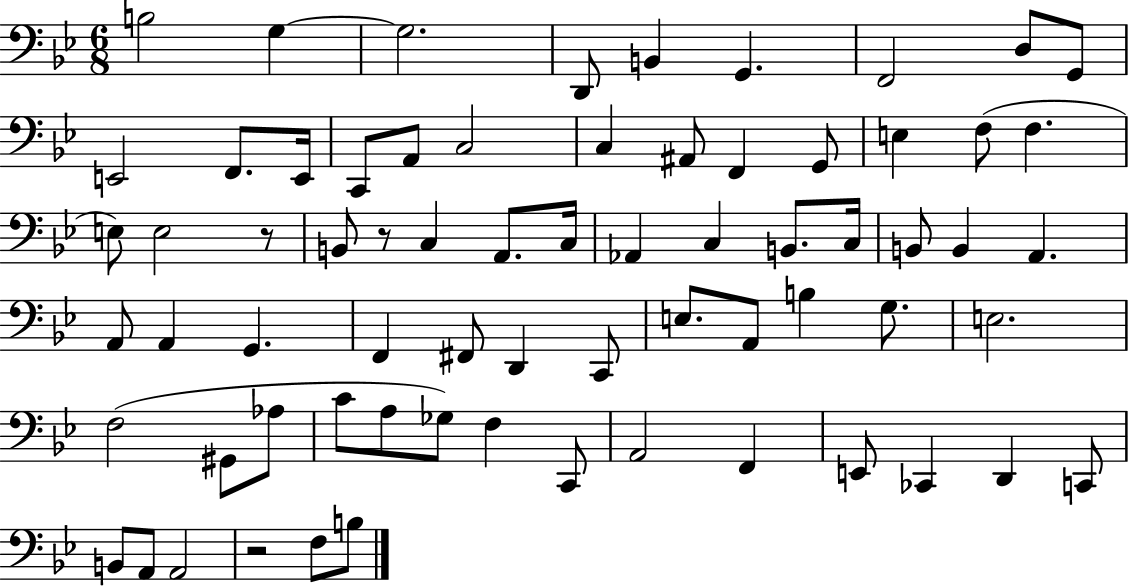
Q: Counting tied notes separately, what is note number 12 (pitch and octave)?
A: E2